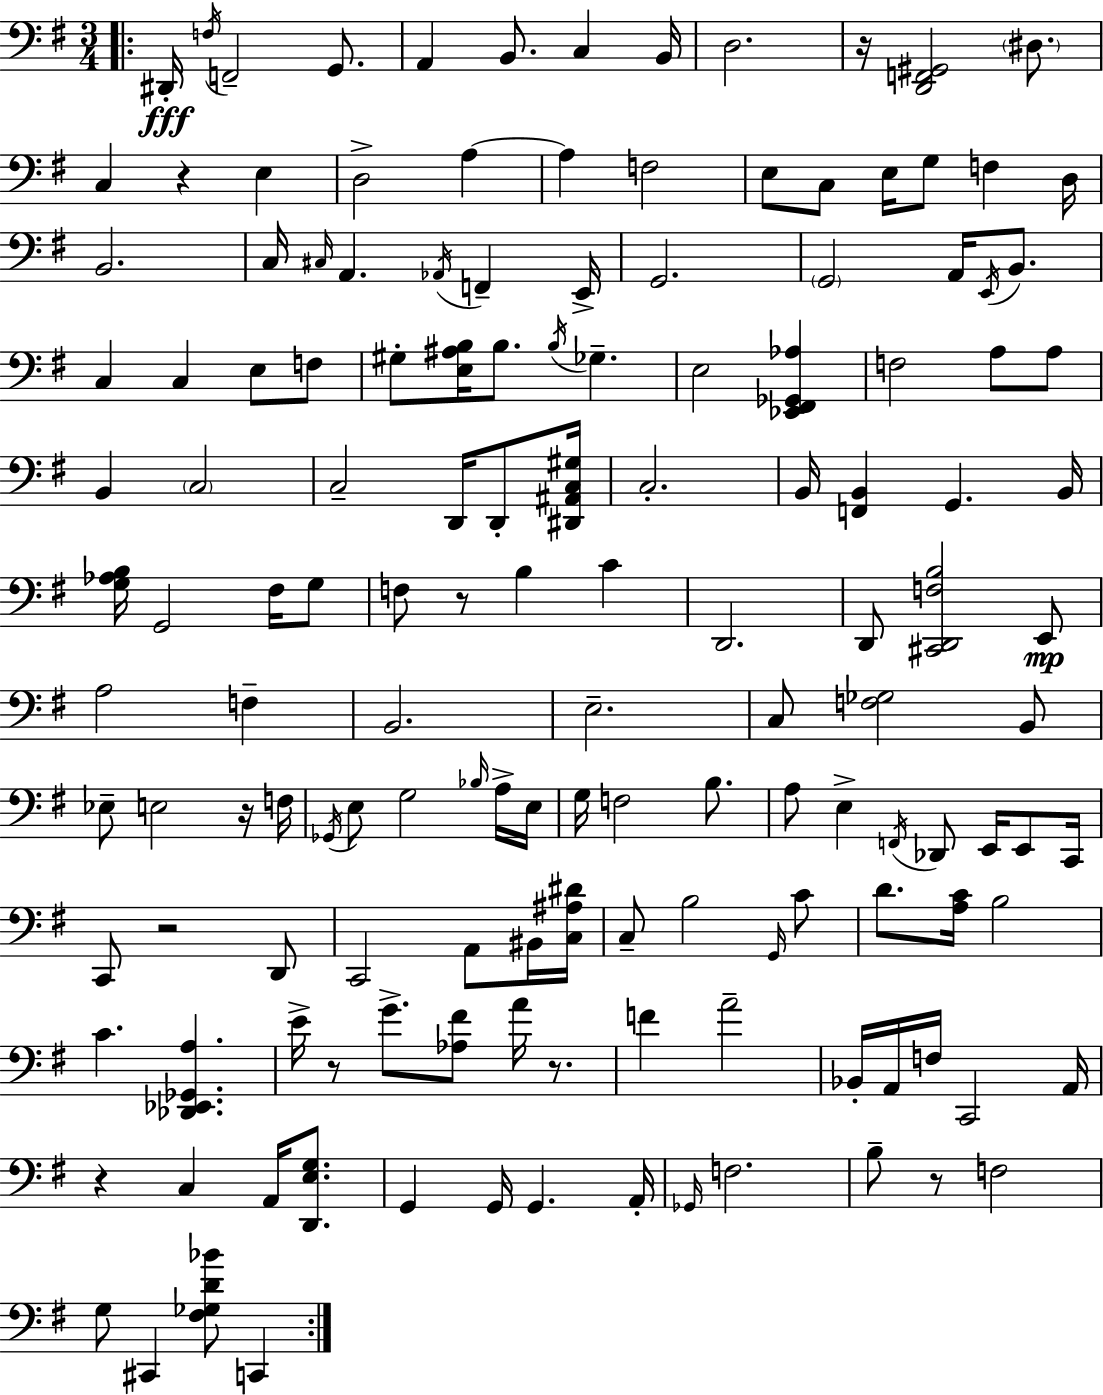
{
  \clef bass
  \numericTimeSignature
  \time 3/4
  \key g \major
  \repeat volta 2 { \bar ".|:" dis,16-.\fff \acciaccatura { f16 } f,2-- g,8. | a,4 b,8. c4 b,16 | d2. | r16 <d, f, gis,>2 \parenthesize dis8. | \break c4 r4 e4 | d2-> a4~ | a4 f2 | e8 c8 e16 g8 f4 d16 | \break b,2. | c16 \grace { cis16 } a,4. \acciaccatura { aes,16 } f,4-- e,16-> | g,2. | \parenthesize g,2 a,16 \acciaccatura { e,16 } b,8. | \break c4 c4 e8 f8 | gis8-. <e ais b>16 b8. \acciaccatura { b16 } ges4.-- | e2 <ees, fis, ges, aes>4 | f2 a8 a8 | \break b,4 \parenthesize c2 | c2-- d,16 d,8-. <dis, ais, c gis>16 | c2.-. | b,16 <f, b,>4 g,4. b,16 | \break <g aes b>16 g,2 fis16 g8 | f8 r8 b4 c'4 | d,2. | d,8 <cis, d, f b>2 e,8\mp | \break a2 f4-- | b,2. | e2.-- | c8 <f ges>2 b,8 | \break ees8-- e2 r16 f16 | \acciaccatura { ges,16 } e8 g2 \grace { bes16 } a16-> e16 | g16 f2 b8. | a8 e4-> \acciaccatura { f,16 } des,8 e,16 e,8 c,16 | \break c,8 r2 d,8 | c,2 a,8 bis,16 <c ais dis'>16 | c8-- b2 \grace { g,16 } c'8 | d'8. <a c'>16 b2 | \break c'4. <des, ees, ges, a>4. | e'16-> r8 g'8.-> <aes fis'>8 a'16 r8. | f'4 a'2-- | bes,16-. a,16 f16 c,2 a,16 | \break r4 c4 a,16 <d, e g>8. | g,4 g,16 g,4. a,16-. | \grace { ges,16 } f2. | b8-- r8 f2 | \break g8 cis,4 <fis ges d' bes'>8 c,4 | }
}